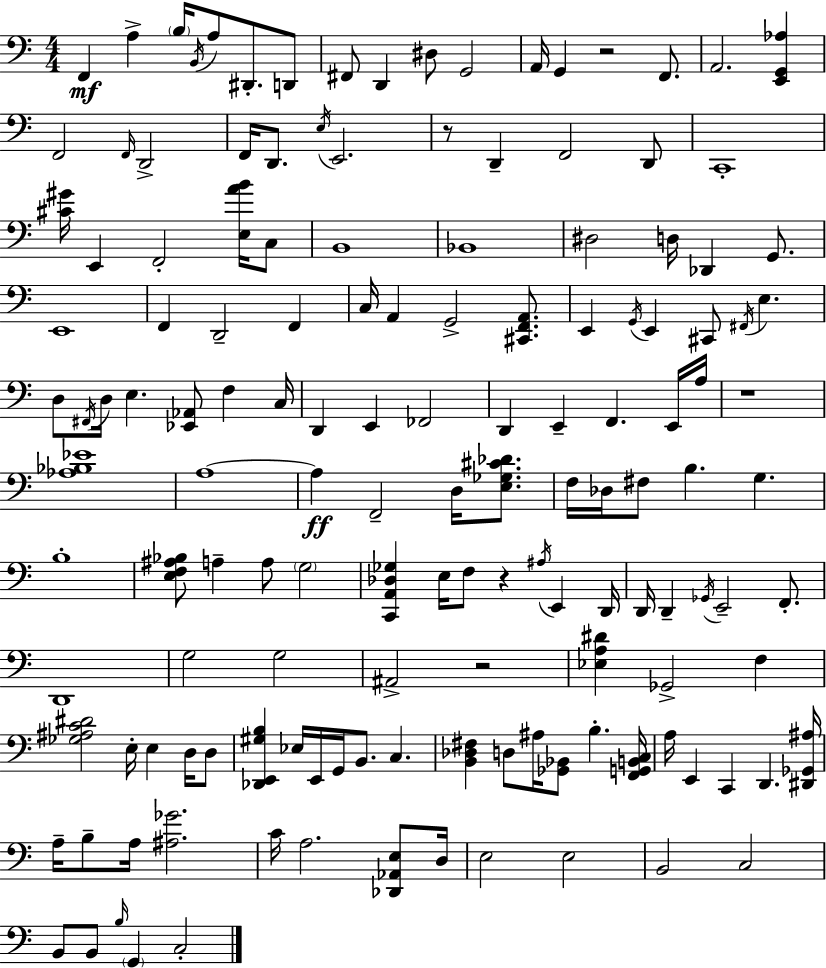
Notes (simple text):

F2/q A3/q B3/s {B2/s} A3/e D#2/e. D2/e F#2/e D2/q D#3/e G2/h A2/s G2/q R/h F2/e. A2/h. [E2,G2,Ab3]/q F2/h {F2/s} D2/h F2/s D2/e. {E3/s} E2/h. R/e D2/q F2/h D2/e C2/w [C#4,G#4]/s E2/q F2/h [E3,A4,B4]/s C3/e B2/w Bb2/w D#3/h D3/s Db2/q G2/e. E2/w F2/q D2/h F2/q C3/s A2/q G2/h [C#2,F2,A2]/e. E2/q {G2/s} E2/q C#2/e {F#2/s} E3/q. D3/e {F#2/s} D3/s E3/q. [Eb2,Ab2]/e F3/q C3/s D2/q E2/q Fb2/h D2/q E2/q F2/q. E2/s A3/s R/w [Ab3,Bb3,Eb4]/w A3/w A3/q F2/h D3/s [E3,Gb3,C#4,Db4]/e. F3/s Db3/s F#3/e B3/q. G3/q. B3/w [E3,F3,A#3,Bb3]/e A3/q A3/e G3/h [C2,A2,Db3,Gb3]/q E3/s F3/e R/q {A#3/s} E2/q D2/s D2/s D2/q {Gb2/s} E2/h F2/e. D2/w G3/h G3/h A#2/h R/h [Eb3,A3,D#4]/q Gb2/h F3/q [Gb3,A#3,C4,D#4]/h E3/s E3/q D3/s D3/e [Db2,E2,G#3,B3]/q Eb3/s E2/s G2/s B2/e. C3/q. [B2,Db3,F#3]/q D3/e A#3/s [Gb2,Bb2]/e B3/q. [F2,G2,B2,C3]/s A3/s E2/q C2/q D2/q. [D#2,Gb2,A#3]/s A3/s B3/e A3/s [A#3,Gb4]/h. C4/s A3/h. [Db2,Ab2,E3]/e D3/s E3/h E3/h B2/h C3/h B2/e B2/e {B3/s} G2/q C3/h